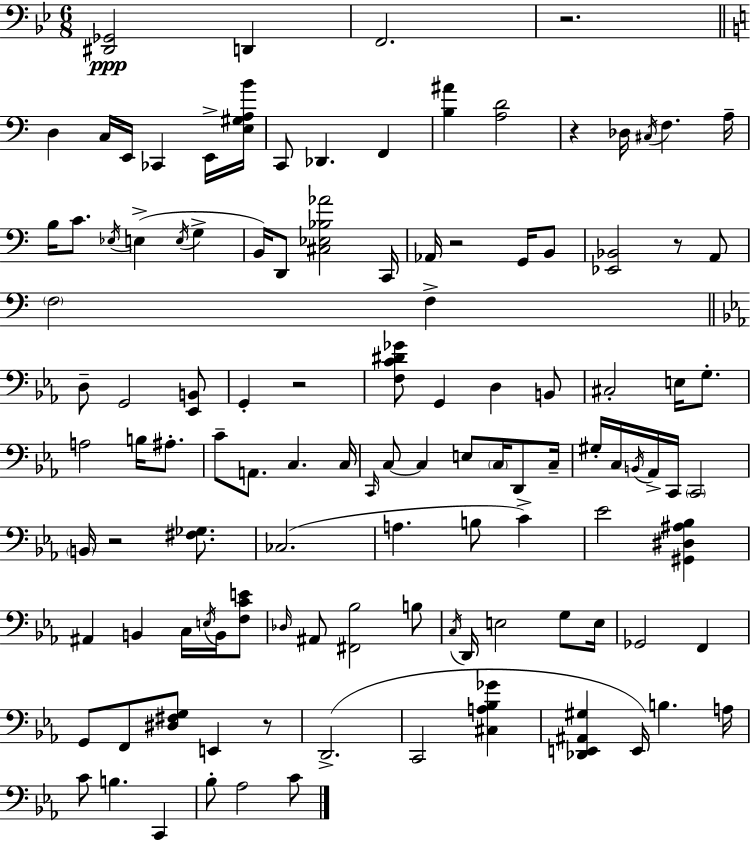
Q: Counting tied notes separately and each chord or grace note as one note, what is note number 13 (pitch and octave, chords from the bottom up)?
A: [B3,A#4]